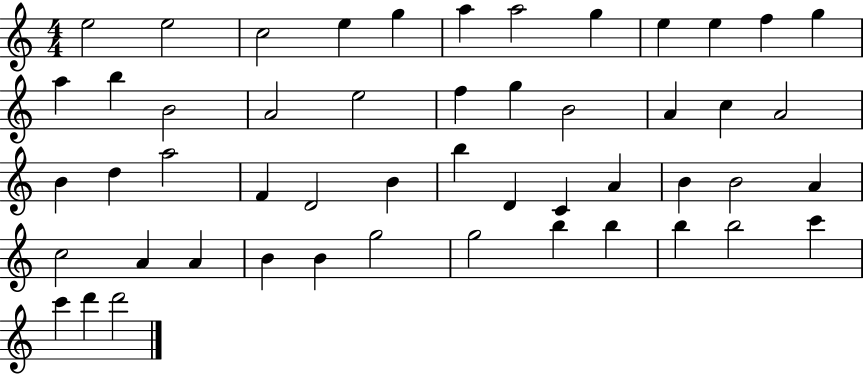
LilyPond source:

{
  \clef treble
  \numericTimeSignature
  \time 4/4
  \key c \major
  e''2 e''2 | c''2 e''4 g''4 | a''4 a''2 g''4 | e''4 e''4 f''4 g''4 | \break a''4 b''4 b'2 | a'2 e''2 | f''4 g''4 b'2 | a'4 c''4 a'2 | \break b'4 d''4 a''2 | f'4 d'2 b'4 | b''4 d'4 c'4 a'4 | b'4 b'2 a'4 | \break c''2 a'4 a'4 | b'4 b'4 g''2 | g''2 b''4 b''4 | b''4 b''2 c'''4 | \break c'''4 d'''4 d'''2 | \bar "|."
}